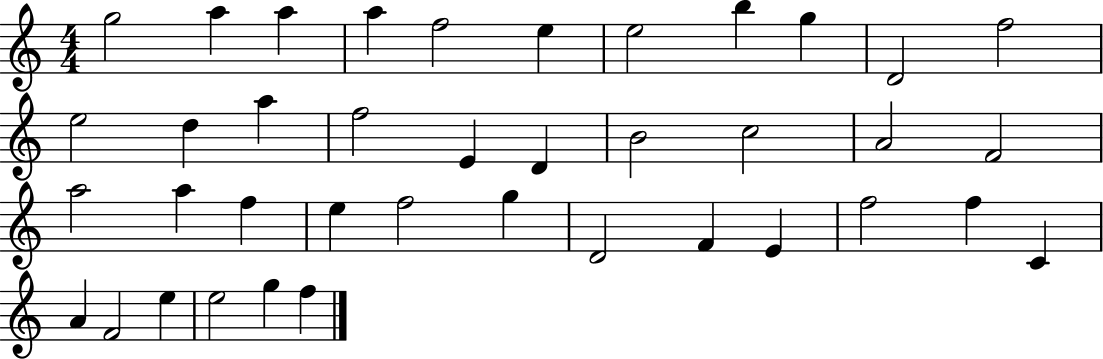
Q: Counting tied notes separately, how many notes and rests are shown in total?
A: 39